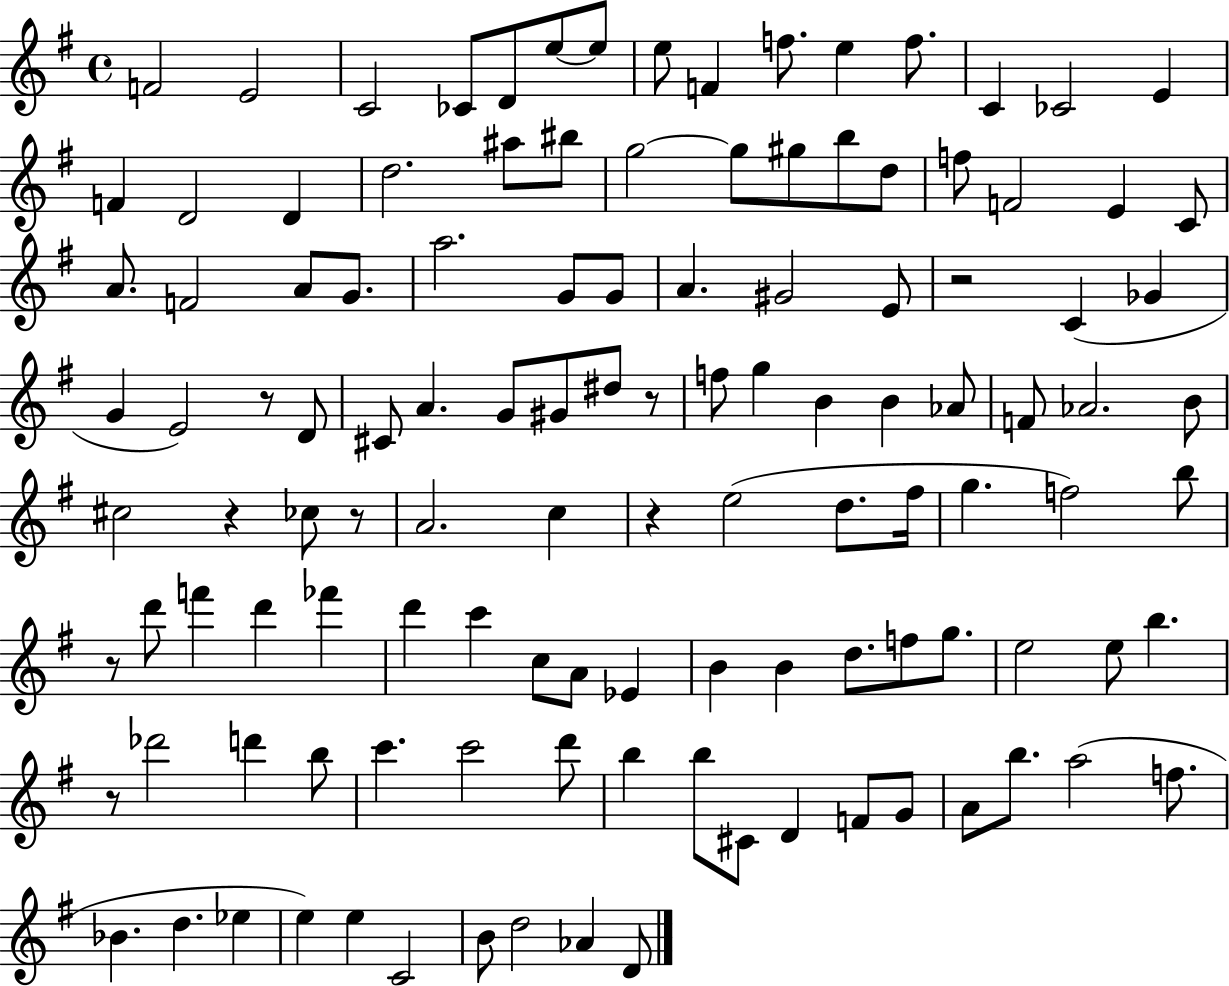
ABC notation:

X:1
T:
M:C
L:1/8
K:G
=F4 E4 | C4 _C D e- e | e =F2 =f3/2 e2 =f3/2 | C2 _C4 E2 |
=F2 D4 D2 | d6 ^a ^b | g4- g ^g b d | =f =F4 E2 C |
A3/2 =F4 A G3/2 | a6 G G | A3 ^G4 E | z4 (C2 _G2 |
G2 E4) z D | ^C A3 G ^G ^d z | =f g2 B2 B2 _A | =F _A6 B |
^c4 z2 _c z | A6 c2 | z2 (e4 d3/2 f/2 | g3 =f4) b |
z d' =f'2 d'2 _f'2 | d'2 c'2 c A _E2 | B2 B2 d3/2 =f g3/2 | e4 e b3 |
z _d'4 =d'2 b | c'3 c'4 d' | b2 b ^C D2 =F G | A b3/2 (a4 =f3/2 |
_B3 d3 _e2 | e2) e2 C4 | B d4 _A2 D |]